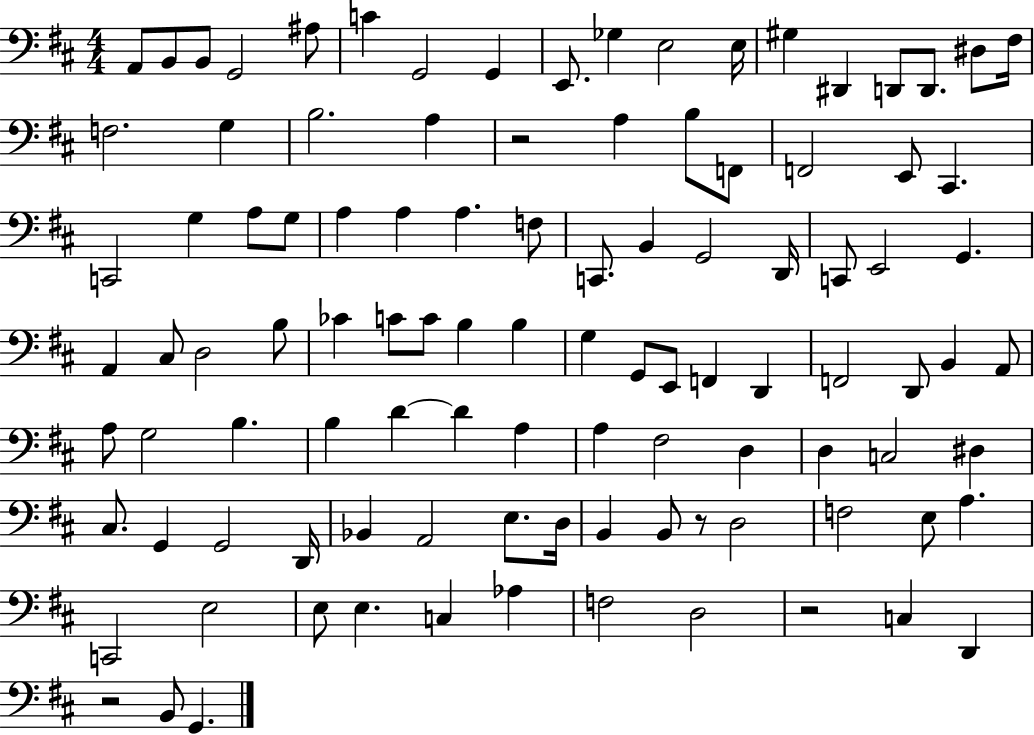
X:1
T:
M:4/4
L:1/8
K:D clef=bass
A,, B,, B,, G,,4 ^A, | =C2 G,,4 G,,2 | E,,3/2 _G,2 E,4 E,/2 | ^G,2 ^D,,2 =D,, =D,,3/2 ^D, F,/2 |
=F,6 G,2 | B,6 A,2 | z4 A,2 B, =F,, | =F,,4 E,, C,,3 |
=C,,4 G,2 A, G, | A,2 A,2 A,3 =F, | =C,,3/2 B,,2 G,,4 D,,/2 | =C,, E,,4 G,,3 |
A,,2 C, D,4 B, | _C2 =C =C B,2 B,2 | G,2 G,, E,, =F,,2 D,,2 | =F,,4 D,, B,,2 A,, |
A, G,4 B,3 | B,2 D2- D2 A,2 | A,2 F,4 D,2 | D,2 =C,4 ^D,2 |
C,3/2 G,,2 G,,4 D,,/2 | _B,,2 A,,4 E,3/2 D,/2 | B,,2 B,, z D,4 | =F,4 E, A,3 |
=C,,4 E,4 | E, E,3 =C,2 _A,2 | =F,4 D,4 | z4 =C,2 D,,2 |
z4 B,, G,,3 |]